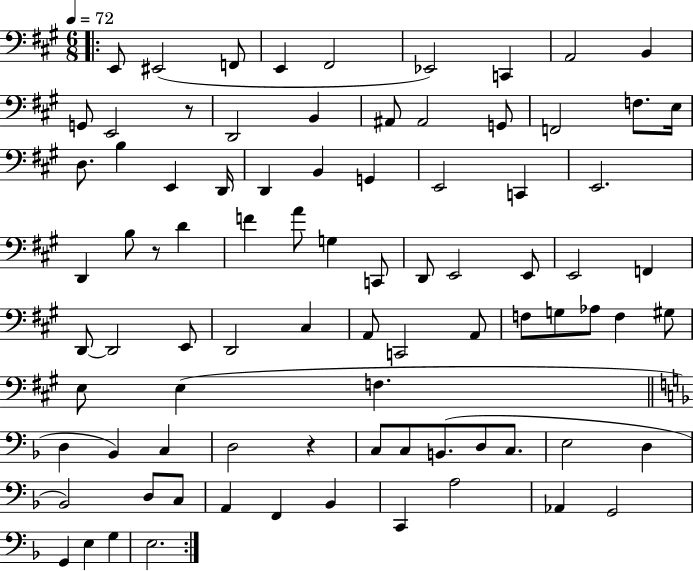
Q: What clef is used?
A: bass